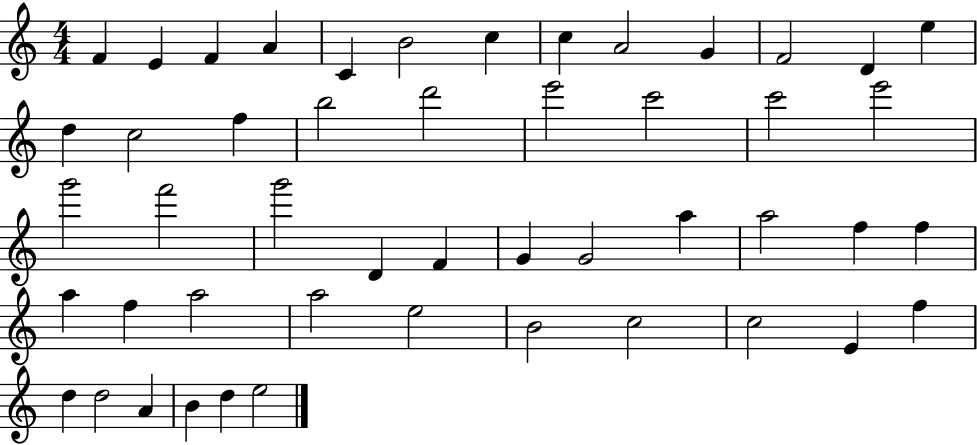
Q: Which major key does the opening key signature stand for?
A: C major